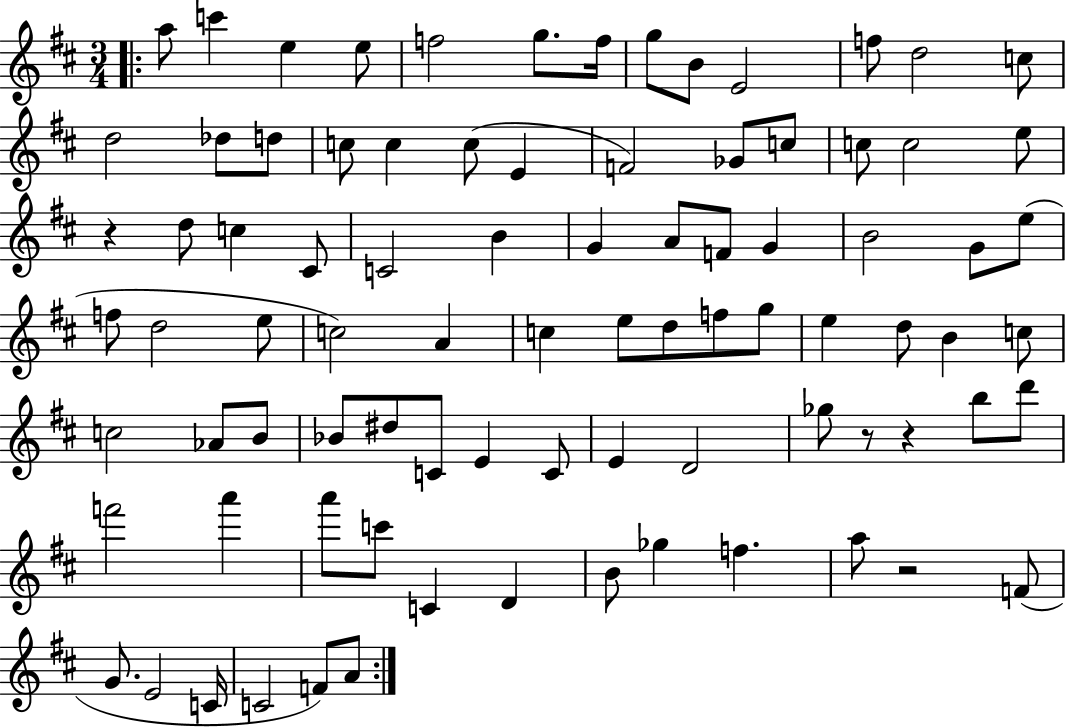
{
  \clef treble
  \numericTimeSignature
  \time 3/4
  \key d \major
  \repeat volta 2 { \bar ".|:" a''8 c'''4 e''4 e''8 | f''2 g''8. f''16 | g''8 b'8 e'2 | f''8 d''2 c''8 | \break d''2 des''8 d''8 | c''8 c''4 c''8( e'4 | f'2) ges'8 c''8 | c''8 c''2 e''8 | \break r4 d''8 c''4 cis'8 | c'2 b'4 | g'4 a'8 f'8 g'4 | b'2 g'8 e''8( | \break f''8 d''2 e''8 | c''2) a'4 | c''4 e''8 d''8 f''8 g''8 | e''4 d''8 b'4 c''8 | \break c''2 aes'8 b'8 | bes'8 dis''8 c'8 e'4 c'8 | e'4 d'2 | ges''8 r8 r4 b''8 d'''8 | \break f'''2 a'''4 | a'''8 c'''8 c'4 d'4 | b'8 ges''4 f''4. | a''8 r2 f'8( | \break g'8. e'2 c'16 | c'2 f'8) a'8 | }
}